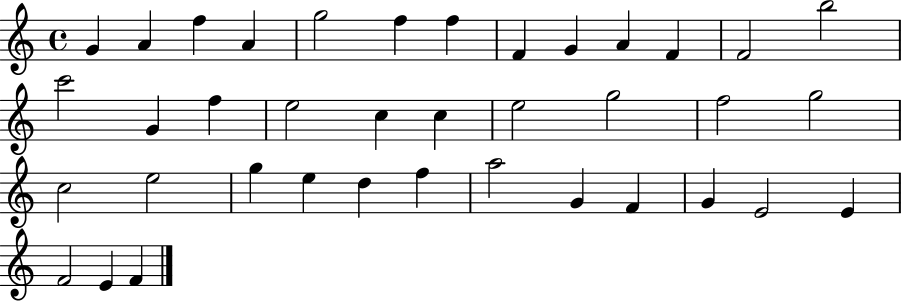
G4/q A4/q F5/q A4/q G5/h F5/q F5/q F4/q G4/q A4/q F4/q F4/h B5/h C6/h G4/q F5/q E5/h C5/q C5/q E5/h G5/h F5/h G5/h C5/h E5/h G5/q E5/q D5/q F5/q A5/h G4/q F4/q G4/q E4/h E4/q F4/h E4/q F4/q